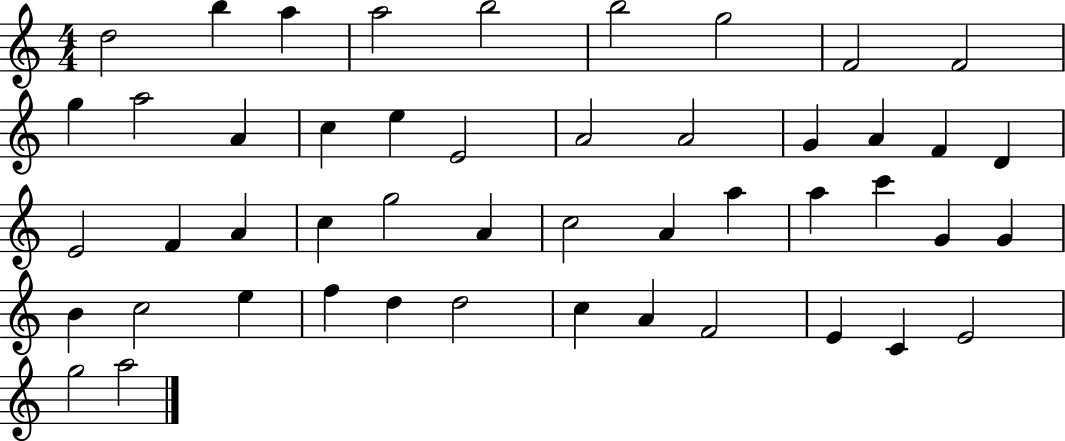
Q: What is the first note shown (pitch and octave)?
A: D5